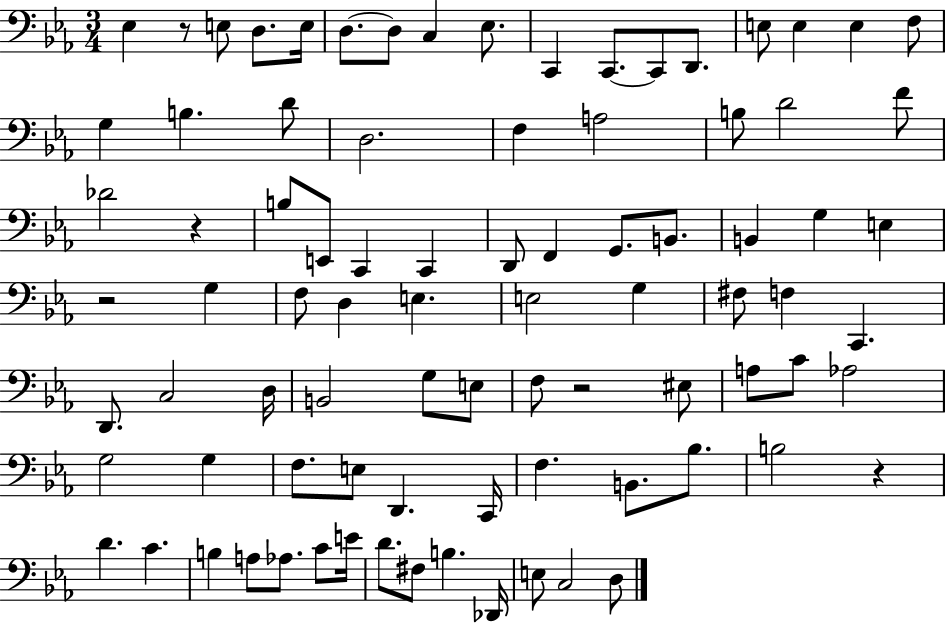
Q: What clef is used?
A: bass